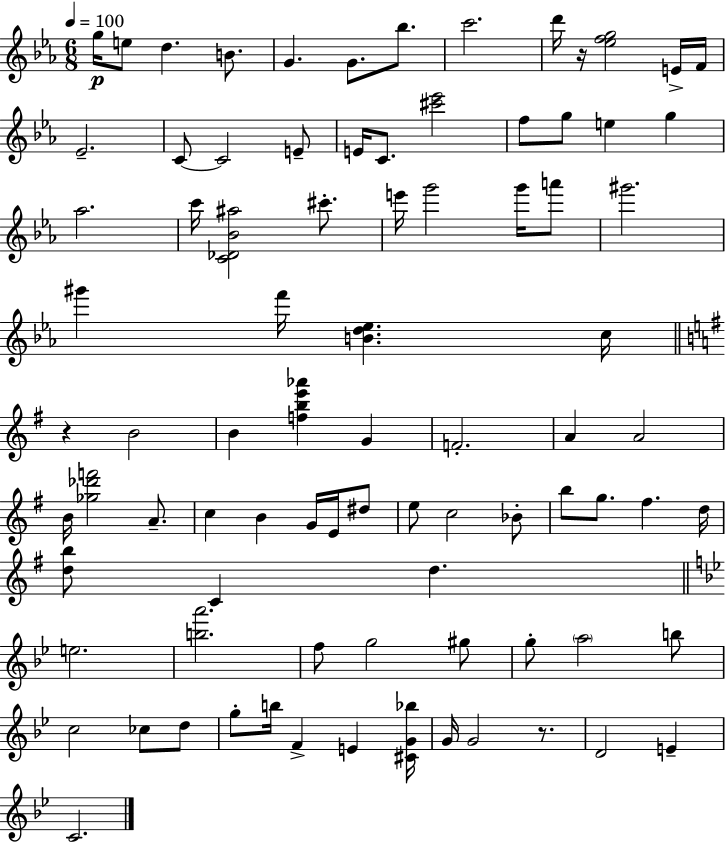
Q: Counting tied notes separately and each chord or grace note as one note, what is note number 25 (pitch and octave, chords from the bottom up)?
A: C6